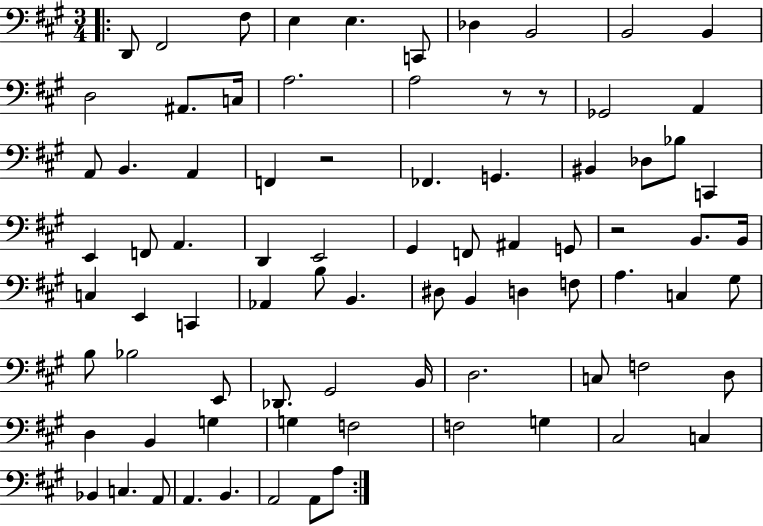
D2/e F#2/h F#3/e E3/q E3/q. C2/e Db3/q B2/h B2/h B2/q D3/h A#2/e. C3/s A3/h. A3/h R/e R/e Gb2/h A2/q A2/e B2/q. A2/q F2/q R/h Fb2/q. G2/q. B#2/q Db3/e Bb3/e C2/q E2/q F2/e A2/q. D2/q E2/h G#2/q F2/e A#2/q G2/e R/h B2/e. B2/s C3/q E2/q C2/q Ab2/q B3/e B2/q. D#3/e B2/q D3/q F3/e A3/q. C3/q G#3/e B3/e Bb3/h E2/e Db2/e. G#2/h B2/s D3/h. C3/e F3/h D3/e D3/q B2/q G3/q G3/q F3/h F3/h G3/q C#3/h C3/q Bb2/q C3/q. A2/e A2/q. B2/q. A2/h A2/e A3/e